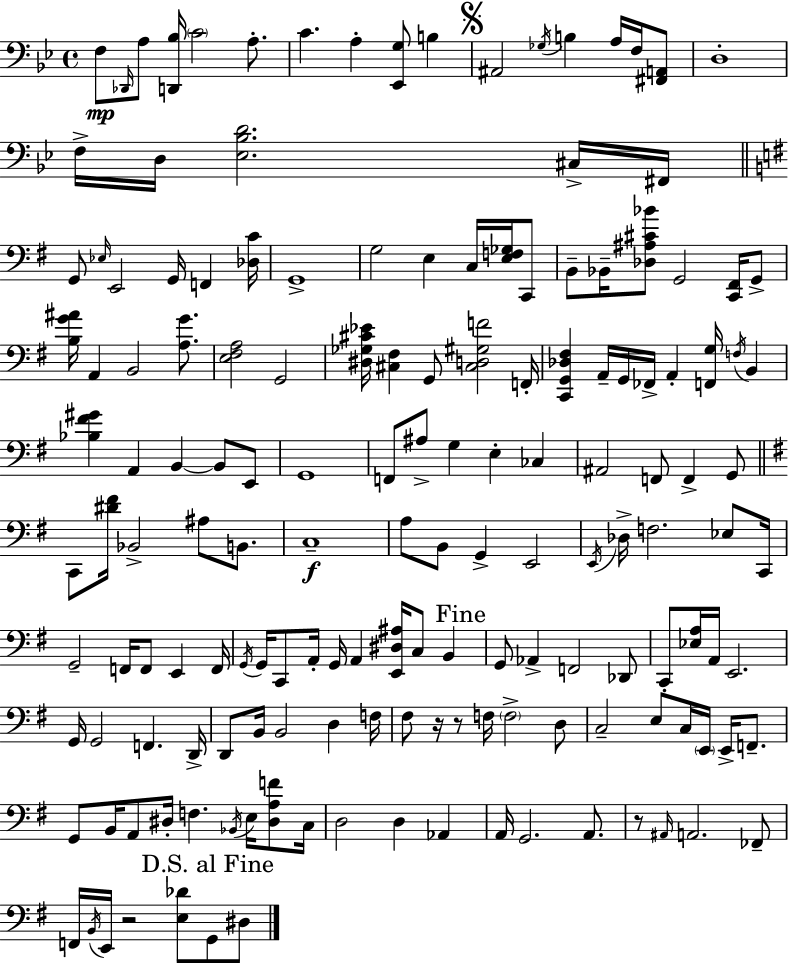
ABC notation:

X:1
T:
M:C
L:1/8
K:Bb clef=bass
!mp!F, {_D,,/2} A, [=D,,B,]/2 C4 .A,3/2 | C3 .A,2 [E,,G,] =B,2 !segno!| ^A,,4 {/_G,/2} =B,2 =A,/2 F,/2 [^F,,=A,,] | .D,8 |
!accent!F,/2 D,/2 [E,B,D]6 !accent!^C,/2 ^F,,/2 ||
K:Em clef=bass
G,, {_E,/2} =E,,4 G,,/2 =F,,2 [_D,C]/2 | !accent!G,,8 | G,4 E,2 C,/2 [E,=F,_G,]/2 C,, | !tenuto!B,, !tenuto!_B,,/2 [_D,^A,^C_B] G,,4 [=C,,F,,]/2 !accent!G,, |
[B,G^A]/2 =A,,2 B,,4 [=A,G]3/2 | [E,F,A,]4 G,,4 | [^D,_G,^C_E]/2 [^C,F,]2 =G,, [^C,=D,^G,=F]4 .=F,,/2 | [C,,G,,_D,F,]2 !tenuto!A,,/2 G,,/2 !accent!_F,,/2 .A,,2 [=F,,G,]/2 {/=F,/2} B,,2 |
[_B,F^G]2 A,,2 =B,,2- =B,, E,, | G,,8 | =F,, !accent!^A, G,2 .E,2 _C,2 | ^A,,4 =F,, !accent!=F,,2 G,, ||
K:G clef=bass
C,, [^DF]/2 !accent!_B,,4 ^A, =B,,3/2 | !f!!tenuto!C,8 | A, B,, !accent!G,,2 E,,4 | {/E,,/2} !accent!_D,/2 =F,6 _E, C,,/2 |
!tenuto!G,,4 =F,,/2 =F,, E,,2 =F,,/2 | {/G,,/2} G,,/2 C,, .A,,/2 G,,/2 A,,2 [E,,^D,^A,]/2 C, B,,2 "^Fine"| G,, !accent!_A,,2 =F,,4 _D,, | .C,, [_E,A,]/2 A,,/2 =E,,6 |
G,,/2 G,,4 =F,,3 !accent!D,,/2 | D,, B,,/2 B,,4 D,2 =F,/2 | F, z/2 z =F,/2 !accent!=F,4 D, | !tenuto!C,4 E, C,/2 E,,/2 !accent!E,,/2 !tenuto!=F,,3/2 |
G,, B,,/2 A,, .^D,/2 =F,3 {/_B,,/2} E,/2 [^D,A,=F] C,/2 | D,4 D,2 _A,,2 | A,,/2 G,,6 A,,3/2 | z {^A,,/2} =A,,6 !tenuto!_F,, |
=F,,/2 {/B,,/2} E,,/2 z4 [E,_D] G,, ^D, "^D.S. al Fine"|]